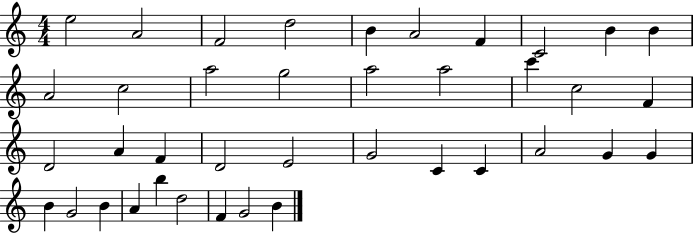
E5/h A4/h F4/h D5/h B4/q A4/h F4/q C4/h B4/q B4/q A4/h C5/h A5/h G5/h A5/h A5/h C6/q C5/h F4/q D4/h A4/q F4/q D4/h E4/h G4/h C4/q C4/q A4/h G4/q G4/q B4/q G4/h B4/q A4/q B5/q D5/h F4/q G4/h B4/q